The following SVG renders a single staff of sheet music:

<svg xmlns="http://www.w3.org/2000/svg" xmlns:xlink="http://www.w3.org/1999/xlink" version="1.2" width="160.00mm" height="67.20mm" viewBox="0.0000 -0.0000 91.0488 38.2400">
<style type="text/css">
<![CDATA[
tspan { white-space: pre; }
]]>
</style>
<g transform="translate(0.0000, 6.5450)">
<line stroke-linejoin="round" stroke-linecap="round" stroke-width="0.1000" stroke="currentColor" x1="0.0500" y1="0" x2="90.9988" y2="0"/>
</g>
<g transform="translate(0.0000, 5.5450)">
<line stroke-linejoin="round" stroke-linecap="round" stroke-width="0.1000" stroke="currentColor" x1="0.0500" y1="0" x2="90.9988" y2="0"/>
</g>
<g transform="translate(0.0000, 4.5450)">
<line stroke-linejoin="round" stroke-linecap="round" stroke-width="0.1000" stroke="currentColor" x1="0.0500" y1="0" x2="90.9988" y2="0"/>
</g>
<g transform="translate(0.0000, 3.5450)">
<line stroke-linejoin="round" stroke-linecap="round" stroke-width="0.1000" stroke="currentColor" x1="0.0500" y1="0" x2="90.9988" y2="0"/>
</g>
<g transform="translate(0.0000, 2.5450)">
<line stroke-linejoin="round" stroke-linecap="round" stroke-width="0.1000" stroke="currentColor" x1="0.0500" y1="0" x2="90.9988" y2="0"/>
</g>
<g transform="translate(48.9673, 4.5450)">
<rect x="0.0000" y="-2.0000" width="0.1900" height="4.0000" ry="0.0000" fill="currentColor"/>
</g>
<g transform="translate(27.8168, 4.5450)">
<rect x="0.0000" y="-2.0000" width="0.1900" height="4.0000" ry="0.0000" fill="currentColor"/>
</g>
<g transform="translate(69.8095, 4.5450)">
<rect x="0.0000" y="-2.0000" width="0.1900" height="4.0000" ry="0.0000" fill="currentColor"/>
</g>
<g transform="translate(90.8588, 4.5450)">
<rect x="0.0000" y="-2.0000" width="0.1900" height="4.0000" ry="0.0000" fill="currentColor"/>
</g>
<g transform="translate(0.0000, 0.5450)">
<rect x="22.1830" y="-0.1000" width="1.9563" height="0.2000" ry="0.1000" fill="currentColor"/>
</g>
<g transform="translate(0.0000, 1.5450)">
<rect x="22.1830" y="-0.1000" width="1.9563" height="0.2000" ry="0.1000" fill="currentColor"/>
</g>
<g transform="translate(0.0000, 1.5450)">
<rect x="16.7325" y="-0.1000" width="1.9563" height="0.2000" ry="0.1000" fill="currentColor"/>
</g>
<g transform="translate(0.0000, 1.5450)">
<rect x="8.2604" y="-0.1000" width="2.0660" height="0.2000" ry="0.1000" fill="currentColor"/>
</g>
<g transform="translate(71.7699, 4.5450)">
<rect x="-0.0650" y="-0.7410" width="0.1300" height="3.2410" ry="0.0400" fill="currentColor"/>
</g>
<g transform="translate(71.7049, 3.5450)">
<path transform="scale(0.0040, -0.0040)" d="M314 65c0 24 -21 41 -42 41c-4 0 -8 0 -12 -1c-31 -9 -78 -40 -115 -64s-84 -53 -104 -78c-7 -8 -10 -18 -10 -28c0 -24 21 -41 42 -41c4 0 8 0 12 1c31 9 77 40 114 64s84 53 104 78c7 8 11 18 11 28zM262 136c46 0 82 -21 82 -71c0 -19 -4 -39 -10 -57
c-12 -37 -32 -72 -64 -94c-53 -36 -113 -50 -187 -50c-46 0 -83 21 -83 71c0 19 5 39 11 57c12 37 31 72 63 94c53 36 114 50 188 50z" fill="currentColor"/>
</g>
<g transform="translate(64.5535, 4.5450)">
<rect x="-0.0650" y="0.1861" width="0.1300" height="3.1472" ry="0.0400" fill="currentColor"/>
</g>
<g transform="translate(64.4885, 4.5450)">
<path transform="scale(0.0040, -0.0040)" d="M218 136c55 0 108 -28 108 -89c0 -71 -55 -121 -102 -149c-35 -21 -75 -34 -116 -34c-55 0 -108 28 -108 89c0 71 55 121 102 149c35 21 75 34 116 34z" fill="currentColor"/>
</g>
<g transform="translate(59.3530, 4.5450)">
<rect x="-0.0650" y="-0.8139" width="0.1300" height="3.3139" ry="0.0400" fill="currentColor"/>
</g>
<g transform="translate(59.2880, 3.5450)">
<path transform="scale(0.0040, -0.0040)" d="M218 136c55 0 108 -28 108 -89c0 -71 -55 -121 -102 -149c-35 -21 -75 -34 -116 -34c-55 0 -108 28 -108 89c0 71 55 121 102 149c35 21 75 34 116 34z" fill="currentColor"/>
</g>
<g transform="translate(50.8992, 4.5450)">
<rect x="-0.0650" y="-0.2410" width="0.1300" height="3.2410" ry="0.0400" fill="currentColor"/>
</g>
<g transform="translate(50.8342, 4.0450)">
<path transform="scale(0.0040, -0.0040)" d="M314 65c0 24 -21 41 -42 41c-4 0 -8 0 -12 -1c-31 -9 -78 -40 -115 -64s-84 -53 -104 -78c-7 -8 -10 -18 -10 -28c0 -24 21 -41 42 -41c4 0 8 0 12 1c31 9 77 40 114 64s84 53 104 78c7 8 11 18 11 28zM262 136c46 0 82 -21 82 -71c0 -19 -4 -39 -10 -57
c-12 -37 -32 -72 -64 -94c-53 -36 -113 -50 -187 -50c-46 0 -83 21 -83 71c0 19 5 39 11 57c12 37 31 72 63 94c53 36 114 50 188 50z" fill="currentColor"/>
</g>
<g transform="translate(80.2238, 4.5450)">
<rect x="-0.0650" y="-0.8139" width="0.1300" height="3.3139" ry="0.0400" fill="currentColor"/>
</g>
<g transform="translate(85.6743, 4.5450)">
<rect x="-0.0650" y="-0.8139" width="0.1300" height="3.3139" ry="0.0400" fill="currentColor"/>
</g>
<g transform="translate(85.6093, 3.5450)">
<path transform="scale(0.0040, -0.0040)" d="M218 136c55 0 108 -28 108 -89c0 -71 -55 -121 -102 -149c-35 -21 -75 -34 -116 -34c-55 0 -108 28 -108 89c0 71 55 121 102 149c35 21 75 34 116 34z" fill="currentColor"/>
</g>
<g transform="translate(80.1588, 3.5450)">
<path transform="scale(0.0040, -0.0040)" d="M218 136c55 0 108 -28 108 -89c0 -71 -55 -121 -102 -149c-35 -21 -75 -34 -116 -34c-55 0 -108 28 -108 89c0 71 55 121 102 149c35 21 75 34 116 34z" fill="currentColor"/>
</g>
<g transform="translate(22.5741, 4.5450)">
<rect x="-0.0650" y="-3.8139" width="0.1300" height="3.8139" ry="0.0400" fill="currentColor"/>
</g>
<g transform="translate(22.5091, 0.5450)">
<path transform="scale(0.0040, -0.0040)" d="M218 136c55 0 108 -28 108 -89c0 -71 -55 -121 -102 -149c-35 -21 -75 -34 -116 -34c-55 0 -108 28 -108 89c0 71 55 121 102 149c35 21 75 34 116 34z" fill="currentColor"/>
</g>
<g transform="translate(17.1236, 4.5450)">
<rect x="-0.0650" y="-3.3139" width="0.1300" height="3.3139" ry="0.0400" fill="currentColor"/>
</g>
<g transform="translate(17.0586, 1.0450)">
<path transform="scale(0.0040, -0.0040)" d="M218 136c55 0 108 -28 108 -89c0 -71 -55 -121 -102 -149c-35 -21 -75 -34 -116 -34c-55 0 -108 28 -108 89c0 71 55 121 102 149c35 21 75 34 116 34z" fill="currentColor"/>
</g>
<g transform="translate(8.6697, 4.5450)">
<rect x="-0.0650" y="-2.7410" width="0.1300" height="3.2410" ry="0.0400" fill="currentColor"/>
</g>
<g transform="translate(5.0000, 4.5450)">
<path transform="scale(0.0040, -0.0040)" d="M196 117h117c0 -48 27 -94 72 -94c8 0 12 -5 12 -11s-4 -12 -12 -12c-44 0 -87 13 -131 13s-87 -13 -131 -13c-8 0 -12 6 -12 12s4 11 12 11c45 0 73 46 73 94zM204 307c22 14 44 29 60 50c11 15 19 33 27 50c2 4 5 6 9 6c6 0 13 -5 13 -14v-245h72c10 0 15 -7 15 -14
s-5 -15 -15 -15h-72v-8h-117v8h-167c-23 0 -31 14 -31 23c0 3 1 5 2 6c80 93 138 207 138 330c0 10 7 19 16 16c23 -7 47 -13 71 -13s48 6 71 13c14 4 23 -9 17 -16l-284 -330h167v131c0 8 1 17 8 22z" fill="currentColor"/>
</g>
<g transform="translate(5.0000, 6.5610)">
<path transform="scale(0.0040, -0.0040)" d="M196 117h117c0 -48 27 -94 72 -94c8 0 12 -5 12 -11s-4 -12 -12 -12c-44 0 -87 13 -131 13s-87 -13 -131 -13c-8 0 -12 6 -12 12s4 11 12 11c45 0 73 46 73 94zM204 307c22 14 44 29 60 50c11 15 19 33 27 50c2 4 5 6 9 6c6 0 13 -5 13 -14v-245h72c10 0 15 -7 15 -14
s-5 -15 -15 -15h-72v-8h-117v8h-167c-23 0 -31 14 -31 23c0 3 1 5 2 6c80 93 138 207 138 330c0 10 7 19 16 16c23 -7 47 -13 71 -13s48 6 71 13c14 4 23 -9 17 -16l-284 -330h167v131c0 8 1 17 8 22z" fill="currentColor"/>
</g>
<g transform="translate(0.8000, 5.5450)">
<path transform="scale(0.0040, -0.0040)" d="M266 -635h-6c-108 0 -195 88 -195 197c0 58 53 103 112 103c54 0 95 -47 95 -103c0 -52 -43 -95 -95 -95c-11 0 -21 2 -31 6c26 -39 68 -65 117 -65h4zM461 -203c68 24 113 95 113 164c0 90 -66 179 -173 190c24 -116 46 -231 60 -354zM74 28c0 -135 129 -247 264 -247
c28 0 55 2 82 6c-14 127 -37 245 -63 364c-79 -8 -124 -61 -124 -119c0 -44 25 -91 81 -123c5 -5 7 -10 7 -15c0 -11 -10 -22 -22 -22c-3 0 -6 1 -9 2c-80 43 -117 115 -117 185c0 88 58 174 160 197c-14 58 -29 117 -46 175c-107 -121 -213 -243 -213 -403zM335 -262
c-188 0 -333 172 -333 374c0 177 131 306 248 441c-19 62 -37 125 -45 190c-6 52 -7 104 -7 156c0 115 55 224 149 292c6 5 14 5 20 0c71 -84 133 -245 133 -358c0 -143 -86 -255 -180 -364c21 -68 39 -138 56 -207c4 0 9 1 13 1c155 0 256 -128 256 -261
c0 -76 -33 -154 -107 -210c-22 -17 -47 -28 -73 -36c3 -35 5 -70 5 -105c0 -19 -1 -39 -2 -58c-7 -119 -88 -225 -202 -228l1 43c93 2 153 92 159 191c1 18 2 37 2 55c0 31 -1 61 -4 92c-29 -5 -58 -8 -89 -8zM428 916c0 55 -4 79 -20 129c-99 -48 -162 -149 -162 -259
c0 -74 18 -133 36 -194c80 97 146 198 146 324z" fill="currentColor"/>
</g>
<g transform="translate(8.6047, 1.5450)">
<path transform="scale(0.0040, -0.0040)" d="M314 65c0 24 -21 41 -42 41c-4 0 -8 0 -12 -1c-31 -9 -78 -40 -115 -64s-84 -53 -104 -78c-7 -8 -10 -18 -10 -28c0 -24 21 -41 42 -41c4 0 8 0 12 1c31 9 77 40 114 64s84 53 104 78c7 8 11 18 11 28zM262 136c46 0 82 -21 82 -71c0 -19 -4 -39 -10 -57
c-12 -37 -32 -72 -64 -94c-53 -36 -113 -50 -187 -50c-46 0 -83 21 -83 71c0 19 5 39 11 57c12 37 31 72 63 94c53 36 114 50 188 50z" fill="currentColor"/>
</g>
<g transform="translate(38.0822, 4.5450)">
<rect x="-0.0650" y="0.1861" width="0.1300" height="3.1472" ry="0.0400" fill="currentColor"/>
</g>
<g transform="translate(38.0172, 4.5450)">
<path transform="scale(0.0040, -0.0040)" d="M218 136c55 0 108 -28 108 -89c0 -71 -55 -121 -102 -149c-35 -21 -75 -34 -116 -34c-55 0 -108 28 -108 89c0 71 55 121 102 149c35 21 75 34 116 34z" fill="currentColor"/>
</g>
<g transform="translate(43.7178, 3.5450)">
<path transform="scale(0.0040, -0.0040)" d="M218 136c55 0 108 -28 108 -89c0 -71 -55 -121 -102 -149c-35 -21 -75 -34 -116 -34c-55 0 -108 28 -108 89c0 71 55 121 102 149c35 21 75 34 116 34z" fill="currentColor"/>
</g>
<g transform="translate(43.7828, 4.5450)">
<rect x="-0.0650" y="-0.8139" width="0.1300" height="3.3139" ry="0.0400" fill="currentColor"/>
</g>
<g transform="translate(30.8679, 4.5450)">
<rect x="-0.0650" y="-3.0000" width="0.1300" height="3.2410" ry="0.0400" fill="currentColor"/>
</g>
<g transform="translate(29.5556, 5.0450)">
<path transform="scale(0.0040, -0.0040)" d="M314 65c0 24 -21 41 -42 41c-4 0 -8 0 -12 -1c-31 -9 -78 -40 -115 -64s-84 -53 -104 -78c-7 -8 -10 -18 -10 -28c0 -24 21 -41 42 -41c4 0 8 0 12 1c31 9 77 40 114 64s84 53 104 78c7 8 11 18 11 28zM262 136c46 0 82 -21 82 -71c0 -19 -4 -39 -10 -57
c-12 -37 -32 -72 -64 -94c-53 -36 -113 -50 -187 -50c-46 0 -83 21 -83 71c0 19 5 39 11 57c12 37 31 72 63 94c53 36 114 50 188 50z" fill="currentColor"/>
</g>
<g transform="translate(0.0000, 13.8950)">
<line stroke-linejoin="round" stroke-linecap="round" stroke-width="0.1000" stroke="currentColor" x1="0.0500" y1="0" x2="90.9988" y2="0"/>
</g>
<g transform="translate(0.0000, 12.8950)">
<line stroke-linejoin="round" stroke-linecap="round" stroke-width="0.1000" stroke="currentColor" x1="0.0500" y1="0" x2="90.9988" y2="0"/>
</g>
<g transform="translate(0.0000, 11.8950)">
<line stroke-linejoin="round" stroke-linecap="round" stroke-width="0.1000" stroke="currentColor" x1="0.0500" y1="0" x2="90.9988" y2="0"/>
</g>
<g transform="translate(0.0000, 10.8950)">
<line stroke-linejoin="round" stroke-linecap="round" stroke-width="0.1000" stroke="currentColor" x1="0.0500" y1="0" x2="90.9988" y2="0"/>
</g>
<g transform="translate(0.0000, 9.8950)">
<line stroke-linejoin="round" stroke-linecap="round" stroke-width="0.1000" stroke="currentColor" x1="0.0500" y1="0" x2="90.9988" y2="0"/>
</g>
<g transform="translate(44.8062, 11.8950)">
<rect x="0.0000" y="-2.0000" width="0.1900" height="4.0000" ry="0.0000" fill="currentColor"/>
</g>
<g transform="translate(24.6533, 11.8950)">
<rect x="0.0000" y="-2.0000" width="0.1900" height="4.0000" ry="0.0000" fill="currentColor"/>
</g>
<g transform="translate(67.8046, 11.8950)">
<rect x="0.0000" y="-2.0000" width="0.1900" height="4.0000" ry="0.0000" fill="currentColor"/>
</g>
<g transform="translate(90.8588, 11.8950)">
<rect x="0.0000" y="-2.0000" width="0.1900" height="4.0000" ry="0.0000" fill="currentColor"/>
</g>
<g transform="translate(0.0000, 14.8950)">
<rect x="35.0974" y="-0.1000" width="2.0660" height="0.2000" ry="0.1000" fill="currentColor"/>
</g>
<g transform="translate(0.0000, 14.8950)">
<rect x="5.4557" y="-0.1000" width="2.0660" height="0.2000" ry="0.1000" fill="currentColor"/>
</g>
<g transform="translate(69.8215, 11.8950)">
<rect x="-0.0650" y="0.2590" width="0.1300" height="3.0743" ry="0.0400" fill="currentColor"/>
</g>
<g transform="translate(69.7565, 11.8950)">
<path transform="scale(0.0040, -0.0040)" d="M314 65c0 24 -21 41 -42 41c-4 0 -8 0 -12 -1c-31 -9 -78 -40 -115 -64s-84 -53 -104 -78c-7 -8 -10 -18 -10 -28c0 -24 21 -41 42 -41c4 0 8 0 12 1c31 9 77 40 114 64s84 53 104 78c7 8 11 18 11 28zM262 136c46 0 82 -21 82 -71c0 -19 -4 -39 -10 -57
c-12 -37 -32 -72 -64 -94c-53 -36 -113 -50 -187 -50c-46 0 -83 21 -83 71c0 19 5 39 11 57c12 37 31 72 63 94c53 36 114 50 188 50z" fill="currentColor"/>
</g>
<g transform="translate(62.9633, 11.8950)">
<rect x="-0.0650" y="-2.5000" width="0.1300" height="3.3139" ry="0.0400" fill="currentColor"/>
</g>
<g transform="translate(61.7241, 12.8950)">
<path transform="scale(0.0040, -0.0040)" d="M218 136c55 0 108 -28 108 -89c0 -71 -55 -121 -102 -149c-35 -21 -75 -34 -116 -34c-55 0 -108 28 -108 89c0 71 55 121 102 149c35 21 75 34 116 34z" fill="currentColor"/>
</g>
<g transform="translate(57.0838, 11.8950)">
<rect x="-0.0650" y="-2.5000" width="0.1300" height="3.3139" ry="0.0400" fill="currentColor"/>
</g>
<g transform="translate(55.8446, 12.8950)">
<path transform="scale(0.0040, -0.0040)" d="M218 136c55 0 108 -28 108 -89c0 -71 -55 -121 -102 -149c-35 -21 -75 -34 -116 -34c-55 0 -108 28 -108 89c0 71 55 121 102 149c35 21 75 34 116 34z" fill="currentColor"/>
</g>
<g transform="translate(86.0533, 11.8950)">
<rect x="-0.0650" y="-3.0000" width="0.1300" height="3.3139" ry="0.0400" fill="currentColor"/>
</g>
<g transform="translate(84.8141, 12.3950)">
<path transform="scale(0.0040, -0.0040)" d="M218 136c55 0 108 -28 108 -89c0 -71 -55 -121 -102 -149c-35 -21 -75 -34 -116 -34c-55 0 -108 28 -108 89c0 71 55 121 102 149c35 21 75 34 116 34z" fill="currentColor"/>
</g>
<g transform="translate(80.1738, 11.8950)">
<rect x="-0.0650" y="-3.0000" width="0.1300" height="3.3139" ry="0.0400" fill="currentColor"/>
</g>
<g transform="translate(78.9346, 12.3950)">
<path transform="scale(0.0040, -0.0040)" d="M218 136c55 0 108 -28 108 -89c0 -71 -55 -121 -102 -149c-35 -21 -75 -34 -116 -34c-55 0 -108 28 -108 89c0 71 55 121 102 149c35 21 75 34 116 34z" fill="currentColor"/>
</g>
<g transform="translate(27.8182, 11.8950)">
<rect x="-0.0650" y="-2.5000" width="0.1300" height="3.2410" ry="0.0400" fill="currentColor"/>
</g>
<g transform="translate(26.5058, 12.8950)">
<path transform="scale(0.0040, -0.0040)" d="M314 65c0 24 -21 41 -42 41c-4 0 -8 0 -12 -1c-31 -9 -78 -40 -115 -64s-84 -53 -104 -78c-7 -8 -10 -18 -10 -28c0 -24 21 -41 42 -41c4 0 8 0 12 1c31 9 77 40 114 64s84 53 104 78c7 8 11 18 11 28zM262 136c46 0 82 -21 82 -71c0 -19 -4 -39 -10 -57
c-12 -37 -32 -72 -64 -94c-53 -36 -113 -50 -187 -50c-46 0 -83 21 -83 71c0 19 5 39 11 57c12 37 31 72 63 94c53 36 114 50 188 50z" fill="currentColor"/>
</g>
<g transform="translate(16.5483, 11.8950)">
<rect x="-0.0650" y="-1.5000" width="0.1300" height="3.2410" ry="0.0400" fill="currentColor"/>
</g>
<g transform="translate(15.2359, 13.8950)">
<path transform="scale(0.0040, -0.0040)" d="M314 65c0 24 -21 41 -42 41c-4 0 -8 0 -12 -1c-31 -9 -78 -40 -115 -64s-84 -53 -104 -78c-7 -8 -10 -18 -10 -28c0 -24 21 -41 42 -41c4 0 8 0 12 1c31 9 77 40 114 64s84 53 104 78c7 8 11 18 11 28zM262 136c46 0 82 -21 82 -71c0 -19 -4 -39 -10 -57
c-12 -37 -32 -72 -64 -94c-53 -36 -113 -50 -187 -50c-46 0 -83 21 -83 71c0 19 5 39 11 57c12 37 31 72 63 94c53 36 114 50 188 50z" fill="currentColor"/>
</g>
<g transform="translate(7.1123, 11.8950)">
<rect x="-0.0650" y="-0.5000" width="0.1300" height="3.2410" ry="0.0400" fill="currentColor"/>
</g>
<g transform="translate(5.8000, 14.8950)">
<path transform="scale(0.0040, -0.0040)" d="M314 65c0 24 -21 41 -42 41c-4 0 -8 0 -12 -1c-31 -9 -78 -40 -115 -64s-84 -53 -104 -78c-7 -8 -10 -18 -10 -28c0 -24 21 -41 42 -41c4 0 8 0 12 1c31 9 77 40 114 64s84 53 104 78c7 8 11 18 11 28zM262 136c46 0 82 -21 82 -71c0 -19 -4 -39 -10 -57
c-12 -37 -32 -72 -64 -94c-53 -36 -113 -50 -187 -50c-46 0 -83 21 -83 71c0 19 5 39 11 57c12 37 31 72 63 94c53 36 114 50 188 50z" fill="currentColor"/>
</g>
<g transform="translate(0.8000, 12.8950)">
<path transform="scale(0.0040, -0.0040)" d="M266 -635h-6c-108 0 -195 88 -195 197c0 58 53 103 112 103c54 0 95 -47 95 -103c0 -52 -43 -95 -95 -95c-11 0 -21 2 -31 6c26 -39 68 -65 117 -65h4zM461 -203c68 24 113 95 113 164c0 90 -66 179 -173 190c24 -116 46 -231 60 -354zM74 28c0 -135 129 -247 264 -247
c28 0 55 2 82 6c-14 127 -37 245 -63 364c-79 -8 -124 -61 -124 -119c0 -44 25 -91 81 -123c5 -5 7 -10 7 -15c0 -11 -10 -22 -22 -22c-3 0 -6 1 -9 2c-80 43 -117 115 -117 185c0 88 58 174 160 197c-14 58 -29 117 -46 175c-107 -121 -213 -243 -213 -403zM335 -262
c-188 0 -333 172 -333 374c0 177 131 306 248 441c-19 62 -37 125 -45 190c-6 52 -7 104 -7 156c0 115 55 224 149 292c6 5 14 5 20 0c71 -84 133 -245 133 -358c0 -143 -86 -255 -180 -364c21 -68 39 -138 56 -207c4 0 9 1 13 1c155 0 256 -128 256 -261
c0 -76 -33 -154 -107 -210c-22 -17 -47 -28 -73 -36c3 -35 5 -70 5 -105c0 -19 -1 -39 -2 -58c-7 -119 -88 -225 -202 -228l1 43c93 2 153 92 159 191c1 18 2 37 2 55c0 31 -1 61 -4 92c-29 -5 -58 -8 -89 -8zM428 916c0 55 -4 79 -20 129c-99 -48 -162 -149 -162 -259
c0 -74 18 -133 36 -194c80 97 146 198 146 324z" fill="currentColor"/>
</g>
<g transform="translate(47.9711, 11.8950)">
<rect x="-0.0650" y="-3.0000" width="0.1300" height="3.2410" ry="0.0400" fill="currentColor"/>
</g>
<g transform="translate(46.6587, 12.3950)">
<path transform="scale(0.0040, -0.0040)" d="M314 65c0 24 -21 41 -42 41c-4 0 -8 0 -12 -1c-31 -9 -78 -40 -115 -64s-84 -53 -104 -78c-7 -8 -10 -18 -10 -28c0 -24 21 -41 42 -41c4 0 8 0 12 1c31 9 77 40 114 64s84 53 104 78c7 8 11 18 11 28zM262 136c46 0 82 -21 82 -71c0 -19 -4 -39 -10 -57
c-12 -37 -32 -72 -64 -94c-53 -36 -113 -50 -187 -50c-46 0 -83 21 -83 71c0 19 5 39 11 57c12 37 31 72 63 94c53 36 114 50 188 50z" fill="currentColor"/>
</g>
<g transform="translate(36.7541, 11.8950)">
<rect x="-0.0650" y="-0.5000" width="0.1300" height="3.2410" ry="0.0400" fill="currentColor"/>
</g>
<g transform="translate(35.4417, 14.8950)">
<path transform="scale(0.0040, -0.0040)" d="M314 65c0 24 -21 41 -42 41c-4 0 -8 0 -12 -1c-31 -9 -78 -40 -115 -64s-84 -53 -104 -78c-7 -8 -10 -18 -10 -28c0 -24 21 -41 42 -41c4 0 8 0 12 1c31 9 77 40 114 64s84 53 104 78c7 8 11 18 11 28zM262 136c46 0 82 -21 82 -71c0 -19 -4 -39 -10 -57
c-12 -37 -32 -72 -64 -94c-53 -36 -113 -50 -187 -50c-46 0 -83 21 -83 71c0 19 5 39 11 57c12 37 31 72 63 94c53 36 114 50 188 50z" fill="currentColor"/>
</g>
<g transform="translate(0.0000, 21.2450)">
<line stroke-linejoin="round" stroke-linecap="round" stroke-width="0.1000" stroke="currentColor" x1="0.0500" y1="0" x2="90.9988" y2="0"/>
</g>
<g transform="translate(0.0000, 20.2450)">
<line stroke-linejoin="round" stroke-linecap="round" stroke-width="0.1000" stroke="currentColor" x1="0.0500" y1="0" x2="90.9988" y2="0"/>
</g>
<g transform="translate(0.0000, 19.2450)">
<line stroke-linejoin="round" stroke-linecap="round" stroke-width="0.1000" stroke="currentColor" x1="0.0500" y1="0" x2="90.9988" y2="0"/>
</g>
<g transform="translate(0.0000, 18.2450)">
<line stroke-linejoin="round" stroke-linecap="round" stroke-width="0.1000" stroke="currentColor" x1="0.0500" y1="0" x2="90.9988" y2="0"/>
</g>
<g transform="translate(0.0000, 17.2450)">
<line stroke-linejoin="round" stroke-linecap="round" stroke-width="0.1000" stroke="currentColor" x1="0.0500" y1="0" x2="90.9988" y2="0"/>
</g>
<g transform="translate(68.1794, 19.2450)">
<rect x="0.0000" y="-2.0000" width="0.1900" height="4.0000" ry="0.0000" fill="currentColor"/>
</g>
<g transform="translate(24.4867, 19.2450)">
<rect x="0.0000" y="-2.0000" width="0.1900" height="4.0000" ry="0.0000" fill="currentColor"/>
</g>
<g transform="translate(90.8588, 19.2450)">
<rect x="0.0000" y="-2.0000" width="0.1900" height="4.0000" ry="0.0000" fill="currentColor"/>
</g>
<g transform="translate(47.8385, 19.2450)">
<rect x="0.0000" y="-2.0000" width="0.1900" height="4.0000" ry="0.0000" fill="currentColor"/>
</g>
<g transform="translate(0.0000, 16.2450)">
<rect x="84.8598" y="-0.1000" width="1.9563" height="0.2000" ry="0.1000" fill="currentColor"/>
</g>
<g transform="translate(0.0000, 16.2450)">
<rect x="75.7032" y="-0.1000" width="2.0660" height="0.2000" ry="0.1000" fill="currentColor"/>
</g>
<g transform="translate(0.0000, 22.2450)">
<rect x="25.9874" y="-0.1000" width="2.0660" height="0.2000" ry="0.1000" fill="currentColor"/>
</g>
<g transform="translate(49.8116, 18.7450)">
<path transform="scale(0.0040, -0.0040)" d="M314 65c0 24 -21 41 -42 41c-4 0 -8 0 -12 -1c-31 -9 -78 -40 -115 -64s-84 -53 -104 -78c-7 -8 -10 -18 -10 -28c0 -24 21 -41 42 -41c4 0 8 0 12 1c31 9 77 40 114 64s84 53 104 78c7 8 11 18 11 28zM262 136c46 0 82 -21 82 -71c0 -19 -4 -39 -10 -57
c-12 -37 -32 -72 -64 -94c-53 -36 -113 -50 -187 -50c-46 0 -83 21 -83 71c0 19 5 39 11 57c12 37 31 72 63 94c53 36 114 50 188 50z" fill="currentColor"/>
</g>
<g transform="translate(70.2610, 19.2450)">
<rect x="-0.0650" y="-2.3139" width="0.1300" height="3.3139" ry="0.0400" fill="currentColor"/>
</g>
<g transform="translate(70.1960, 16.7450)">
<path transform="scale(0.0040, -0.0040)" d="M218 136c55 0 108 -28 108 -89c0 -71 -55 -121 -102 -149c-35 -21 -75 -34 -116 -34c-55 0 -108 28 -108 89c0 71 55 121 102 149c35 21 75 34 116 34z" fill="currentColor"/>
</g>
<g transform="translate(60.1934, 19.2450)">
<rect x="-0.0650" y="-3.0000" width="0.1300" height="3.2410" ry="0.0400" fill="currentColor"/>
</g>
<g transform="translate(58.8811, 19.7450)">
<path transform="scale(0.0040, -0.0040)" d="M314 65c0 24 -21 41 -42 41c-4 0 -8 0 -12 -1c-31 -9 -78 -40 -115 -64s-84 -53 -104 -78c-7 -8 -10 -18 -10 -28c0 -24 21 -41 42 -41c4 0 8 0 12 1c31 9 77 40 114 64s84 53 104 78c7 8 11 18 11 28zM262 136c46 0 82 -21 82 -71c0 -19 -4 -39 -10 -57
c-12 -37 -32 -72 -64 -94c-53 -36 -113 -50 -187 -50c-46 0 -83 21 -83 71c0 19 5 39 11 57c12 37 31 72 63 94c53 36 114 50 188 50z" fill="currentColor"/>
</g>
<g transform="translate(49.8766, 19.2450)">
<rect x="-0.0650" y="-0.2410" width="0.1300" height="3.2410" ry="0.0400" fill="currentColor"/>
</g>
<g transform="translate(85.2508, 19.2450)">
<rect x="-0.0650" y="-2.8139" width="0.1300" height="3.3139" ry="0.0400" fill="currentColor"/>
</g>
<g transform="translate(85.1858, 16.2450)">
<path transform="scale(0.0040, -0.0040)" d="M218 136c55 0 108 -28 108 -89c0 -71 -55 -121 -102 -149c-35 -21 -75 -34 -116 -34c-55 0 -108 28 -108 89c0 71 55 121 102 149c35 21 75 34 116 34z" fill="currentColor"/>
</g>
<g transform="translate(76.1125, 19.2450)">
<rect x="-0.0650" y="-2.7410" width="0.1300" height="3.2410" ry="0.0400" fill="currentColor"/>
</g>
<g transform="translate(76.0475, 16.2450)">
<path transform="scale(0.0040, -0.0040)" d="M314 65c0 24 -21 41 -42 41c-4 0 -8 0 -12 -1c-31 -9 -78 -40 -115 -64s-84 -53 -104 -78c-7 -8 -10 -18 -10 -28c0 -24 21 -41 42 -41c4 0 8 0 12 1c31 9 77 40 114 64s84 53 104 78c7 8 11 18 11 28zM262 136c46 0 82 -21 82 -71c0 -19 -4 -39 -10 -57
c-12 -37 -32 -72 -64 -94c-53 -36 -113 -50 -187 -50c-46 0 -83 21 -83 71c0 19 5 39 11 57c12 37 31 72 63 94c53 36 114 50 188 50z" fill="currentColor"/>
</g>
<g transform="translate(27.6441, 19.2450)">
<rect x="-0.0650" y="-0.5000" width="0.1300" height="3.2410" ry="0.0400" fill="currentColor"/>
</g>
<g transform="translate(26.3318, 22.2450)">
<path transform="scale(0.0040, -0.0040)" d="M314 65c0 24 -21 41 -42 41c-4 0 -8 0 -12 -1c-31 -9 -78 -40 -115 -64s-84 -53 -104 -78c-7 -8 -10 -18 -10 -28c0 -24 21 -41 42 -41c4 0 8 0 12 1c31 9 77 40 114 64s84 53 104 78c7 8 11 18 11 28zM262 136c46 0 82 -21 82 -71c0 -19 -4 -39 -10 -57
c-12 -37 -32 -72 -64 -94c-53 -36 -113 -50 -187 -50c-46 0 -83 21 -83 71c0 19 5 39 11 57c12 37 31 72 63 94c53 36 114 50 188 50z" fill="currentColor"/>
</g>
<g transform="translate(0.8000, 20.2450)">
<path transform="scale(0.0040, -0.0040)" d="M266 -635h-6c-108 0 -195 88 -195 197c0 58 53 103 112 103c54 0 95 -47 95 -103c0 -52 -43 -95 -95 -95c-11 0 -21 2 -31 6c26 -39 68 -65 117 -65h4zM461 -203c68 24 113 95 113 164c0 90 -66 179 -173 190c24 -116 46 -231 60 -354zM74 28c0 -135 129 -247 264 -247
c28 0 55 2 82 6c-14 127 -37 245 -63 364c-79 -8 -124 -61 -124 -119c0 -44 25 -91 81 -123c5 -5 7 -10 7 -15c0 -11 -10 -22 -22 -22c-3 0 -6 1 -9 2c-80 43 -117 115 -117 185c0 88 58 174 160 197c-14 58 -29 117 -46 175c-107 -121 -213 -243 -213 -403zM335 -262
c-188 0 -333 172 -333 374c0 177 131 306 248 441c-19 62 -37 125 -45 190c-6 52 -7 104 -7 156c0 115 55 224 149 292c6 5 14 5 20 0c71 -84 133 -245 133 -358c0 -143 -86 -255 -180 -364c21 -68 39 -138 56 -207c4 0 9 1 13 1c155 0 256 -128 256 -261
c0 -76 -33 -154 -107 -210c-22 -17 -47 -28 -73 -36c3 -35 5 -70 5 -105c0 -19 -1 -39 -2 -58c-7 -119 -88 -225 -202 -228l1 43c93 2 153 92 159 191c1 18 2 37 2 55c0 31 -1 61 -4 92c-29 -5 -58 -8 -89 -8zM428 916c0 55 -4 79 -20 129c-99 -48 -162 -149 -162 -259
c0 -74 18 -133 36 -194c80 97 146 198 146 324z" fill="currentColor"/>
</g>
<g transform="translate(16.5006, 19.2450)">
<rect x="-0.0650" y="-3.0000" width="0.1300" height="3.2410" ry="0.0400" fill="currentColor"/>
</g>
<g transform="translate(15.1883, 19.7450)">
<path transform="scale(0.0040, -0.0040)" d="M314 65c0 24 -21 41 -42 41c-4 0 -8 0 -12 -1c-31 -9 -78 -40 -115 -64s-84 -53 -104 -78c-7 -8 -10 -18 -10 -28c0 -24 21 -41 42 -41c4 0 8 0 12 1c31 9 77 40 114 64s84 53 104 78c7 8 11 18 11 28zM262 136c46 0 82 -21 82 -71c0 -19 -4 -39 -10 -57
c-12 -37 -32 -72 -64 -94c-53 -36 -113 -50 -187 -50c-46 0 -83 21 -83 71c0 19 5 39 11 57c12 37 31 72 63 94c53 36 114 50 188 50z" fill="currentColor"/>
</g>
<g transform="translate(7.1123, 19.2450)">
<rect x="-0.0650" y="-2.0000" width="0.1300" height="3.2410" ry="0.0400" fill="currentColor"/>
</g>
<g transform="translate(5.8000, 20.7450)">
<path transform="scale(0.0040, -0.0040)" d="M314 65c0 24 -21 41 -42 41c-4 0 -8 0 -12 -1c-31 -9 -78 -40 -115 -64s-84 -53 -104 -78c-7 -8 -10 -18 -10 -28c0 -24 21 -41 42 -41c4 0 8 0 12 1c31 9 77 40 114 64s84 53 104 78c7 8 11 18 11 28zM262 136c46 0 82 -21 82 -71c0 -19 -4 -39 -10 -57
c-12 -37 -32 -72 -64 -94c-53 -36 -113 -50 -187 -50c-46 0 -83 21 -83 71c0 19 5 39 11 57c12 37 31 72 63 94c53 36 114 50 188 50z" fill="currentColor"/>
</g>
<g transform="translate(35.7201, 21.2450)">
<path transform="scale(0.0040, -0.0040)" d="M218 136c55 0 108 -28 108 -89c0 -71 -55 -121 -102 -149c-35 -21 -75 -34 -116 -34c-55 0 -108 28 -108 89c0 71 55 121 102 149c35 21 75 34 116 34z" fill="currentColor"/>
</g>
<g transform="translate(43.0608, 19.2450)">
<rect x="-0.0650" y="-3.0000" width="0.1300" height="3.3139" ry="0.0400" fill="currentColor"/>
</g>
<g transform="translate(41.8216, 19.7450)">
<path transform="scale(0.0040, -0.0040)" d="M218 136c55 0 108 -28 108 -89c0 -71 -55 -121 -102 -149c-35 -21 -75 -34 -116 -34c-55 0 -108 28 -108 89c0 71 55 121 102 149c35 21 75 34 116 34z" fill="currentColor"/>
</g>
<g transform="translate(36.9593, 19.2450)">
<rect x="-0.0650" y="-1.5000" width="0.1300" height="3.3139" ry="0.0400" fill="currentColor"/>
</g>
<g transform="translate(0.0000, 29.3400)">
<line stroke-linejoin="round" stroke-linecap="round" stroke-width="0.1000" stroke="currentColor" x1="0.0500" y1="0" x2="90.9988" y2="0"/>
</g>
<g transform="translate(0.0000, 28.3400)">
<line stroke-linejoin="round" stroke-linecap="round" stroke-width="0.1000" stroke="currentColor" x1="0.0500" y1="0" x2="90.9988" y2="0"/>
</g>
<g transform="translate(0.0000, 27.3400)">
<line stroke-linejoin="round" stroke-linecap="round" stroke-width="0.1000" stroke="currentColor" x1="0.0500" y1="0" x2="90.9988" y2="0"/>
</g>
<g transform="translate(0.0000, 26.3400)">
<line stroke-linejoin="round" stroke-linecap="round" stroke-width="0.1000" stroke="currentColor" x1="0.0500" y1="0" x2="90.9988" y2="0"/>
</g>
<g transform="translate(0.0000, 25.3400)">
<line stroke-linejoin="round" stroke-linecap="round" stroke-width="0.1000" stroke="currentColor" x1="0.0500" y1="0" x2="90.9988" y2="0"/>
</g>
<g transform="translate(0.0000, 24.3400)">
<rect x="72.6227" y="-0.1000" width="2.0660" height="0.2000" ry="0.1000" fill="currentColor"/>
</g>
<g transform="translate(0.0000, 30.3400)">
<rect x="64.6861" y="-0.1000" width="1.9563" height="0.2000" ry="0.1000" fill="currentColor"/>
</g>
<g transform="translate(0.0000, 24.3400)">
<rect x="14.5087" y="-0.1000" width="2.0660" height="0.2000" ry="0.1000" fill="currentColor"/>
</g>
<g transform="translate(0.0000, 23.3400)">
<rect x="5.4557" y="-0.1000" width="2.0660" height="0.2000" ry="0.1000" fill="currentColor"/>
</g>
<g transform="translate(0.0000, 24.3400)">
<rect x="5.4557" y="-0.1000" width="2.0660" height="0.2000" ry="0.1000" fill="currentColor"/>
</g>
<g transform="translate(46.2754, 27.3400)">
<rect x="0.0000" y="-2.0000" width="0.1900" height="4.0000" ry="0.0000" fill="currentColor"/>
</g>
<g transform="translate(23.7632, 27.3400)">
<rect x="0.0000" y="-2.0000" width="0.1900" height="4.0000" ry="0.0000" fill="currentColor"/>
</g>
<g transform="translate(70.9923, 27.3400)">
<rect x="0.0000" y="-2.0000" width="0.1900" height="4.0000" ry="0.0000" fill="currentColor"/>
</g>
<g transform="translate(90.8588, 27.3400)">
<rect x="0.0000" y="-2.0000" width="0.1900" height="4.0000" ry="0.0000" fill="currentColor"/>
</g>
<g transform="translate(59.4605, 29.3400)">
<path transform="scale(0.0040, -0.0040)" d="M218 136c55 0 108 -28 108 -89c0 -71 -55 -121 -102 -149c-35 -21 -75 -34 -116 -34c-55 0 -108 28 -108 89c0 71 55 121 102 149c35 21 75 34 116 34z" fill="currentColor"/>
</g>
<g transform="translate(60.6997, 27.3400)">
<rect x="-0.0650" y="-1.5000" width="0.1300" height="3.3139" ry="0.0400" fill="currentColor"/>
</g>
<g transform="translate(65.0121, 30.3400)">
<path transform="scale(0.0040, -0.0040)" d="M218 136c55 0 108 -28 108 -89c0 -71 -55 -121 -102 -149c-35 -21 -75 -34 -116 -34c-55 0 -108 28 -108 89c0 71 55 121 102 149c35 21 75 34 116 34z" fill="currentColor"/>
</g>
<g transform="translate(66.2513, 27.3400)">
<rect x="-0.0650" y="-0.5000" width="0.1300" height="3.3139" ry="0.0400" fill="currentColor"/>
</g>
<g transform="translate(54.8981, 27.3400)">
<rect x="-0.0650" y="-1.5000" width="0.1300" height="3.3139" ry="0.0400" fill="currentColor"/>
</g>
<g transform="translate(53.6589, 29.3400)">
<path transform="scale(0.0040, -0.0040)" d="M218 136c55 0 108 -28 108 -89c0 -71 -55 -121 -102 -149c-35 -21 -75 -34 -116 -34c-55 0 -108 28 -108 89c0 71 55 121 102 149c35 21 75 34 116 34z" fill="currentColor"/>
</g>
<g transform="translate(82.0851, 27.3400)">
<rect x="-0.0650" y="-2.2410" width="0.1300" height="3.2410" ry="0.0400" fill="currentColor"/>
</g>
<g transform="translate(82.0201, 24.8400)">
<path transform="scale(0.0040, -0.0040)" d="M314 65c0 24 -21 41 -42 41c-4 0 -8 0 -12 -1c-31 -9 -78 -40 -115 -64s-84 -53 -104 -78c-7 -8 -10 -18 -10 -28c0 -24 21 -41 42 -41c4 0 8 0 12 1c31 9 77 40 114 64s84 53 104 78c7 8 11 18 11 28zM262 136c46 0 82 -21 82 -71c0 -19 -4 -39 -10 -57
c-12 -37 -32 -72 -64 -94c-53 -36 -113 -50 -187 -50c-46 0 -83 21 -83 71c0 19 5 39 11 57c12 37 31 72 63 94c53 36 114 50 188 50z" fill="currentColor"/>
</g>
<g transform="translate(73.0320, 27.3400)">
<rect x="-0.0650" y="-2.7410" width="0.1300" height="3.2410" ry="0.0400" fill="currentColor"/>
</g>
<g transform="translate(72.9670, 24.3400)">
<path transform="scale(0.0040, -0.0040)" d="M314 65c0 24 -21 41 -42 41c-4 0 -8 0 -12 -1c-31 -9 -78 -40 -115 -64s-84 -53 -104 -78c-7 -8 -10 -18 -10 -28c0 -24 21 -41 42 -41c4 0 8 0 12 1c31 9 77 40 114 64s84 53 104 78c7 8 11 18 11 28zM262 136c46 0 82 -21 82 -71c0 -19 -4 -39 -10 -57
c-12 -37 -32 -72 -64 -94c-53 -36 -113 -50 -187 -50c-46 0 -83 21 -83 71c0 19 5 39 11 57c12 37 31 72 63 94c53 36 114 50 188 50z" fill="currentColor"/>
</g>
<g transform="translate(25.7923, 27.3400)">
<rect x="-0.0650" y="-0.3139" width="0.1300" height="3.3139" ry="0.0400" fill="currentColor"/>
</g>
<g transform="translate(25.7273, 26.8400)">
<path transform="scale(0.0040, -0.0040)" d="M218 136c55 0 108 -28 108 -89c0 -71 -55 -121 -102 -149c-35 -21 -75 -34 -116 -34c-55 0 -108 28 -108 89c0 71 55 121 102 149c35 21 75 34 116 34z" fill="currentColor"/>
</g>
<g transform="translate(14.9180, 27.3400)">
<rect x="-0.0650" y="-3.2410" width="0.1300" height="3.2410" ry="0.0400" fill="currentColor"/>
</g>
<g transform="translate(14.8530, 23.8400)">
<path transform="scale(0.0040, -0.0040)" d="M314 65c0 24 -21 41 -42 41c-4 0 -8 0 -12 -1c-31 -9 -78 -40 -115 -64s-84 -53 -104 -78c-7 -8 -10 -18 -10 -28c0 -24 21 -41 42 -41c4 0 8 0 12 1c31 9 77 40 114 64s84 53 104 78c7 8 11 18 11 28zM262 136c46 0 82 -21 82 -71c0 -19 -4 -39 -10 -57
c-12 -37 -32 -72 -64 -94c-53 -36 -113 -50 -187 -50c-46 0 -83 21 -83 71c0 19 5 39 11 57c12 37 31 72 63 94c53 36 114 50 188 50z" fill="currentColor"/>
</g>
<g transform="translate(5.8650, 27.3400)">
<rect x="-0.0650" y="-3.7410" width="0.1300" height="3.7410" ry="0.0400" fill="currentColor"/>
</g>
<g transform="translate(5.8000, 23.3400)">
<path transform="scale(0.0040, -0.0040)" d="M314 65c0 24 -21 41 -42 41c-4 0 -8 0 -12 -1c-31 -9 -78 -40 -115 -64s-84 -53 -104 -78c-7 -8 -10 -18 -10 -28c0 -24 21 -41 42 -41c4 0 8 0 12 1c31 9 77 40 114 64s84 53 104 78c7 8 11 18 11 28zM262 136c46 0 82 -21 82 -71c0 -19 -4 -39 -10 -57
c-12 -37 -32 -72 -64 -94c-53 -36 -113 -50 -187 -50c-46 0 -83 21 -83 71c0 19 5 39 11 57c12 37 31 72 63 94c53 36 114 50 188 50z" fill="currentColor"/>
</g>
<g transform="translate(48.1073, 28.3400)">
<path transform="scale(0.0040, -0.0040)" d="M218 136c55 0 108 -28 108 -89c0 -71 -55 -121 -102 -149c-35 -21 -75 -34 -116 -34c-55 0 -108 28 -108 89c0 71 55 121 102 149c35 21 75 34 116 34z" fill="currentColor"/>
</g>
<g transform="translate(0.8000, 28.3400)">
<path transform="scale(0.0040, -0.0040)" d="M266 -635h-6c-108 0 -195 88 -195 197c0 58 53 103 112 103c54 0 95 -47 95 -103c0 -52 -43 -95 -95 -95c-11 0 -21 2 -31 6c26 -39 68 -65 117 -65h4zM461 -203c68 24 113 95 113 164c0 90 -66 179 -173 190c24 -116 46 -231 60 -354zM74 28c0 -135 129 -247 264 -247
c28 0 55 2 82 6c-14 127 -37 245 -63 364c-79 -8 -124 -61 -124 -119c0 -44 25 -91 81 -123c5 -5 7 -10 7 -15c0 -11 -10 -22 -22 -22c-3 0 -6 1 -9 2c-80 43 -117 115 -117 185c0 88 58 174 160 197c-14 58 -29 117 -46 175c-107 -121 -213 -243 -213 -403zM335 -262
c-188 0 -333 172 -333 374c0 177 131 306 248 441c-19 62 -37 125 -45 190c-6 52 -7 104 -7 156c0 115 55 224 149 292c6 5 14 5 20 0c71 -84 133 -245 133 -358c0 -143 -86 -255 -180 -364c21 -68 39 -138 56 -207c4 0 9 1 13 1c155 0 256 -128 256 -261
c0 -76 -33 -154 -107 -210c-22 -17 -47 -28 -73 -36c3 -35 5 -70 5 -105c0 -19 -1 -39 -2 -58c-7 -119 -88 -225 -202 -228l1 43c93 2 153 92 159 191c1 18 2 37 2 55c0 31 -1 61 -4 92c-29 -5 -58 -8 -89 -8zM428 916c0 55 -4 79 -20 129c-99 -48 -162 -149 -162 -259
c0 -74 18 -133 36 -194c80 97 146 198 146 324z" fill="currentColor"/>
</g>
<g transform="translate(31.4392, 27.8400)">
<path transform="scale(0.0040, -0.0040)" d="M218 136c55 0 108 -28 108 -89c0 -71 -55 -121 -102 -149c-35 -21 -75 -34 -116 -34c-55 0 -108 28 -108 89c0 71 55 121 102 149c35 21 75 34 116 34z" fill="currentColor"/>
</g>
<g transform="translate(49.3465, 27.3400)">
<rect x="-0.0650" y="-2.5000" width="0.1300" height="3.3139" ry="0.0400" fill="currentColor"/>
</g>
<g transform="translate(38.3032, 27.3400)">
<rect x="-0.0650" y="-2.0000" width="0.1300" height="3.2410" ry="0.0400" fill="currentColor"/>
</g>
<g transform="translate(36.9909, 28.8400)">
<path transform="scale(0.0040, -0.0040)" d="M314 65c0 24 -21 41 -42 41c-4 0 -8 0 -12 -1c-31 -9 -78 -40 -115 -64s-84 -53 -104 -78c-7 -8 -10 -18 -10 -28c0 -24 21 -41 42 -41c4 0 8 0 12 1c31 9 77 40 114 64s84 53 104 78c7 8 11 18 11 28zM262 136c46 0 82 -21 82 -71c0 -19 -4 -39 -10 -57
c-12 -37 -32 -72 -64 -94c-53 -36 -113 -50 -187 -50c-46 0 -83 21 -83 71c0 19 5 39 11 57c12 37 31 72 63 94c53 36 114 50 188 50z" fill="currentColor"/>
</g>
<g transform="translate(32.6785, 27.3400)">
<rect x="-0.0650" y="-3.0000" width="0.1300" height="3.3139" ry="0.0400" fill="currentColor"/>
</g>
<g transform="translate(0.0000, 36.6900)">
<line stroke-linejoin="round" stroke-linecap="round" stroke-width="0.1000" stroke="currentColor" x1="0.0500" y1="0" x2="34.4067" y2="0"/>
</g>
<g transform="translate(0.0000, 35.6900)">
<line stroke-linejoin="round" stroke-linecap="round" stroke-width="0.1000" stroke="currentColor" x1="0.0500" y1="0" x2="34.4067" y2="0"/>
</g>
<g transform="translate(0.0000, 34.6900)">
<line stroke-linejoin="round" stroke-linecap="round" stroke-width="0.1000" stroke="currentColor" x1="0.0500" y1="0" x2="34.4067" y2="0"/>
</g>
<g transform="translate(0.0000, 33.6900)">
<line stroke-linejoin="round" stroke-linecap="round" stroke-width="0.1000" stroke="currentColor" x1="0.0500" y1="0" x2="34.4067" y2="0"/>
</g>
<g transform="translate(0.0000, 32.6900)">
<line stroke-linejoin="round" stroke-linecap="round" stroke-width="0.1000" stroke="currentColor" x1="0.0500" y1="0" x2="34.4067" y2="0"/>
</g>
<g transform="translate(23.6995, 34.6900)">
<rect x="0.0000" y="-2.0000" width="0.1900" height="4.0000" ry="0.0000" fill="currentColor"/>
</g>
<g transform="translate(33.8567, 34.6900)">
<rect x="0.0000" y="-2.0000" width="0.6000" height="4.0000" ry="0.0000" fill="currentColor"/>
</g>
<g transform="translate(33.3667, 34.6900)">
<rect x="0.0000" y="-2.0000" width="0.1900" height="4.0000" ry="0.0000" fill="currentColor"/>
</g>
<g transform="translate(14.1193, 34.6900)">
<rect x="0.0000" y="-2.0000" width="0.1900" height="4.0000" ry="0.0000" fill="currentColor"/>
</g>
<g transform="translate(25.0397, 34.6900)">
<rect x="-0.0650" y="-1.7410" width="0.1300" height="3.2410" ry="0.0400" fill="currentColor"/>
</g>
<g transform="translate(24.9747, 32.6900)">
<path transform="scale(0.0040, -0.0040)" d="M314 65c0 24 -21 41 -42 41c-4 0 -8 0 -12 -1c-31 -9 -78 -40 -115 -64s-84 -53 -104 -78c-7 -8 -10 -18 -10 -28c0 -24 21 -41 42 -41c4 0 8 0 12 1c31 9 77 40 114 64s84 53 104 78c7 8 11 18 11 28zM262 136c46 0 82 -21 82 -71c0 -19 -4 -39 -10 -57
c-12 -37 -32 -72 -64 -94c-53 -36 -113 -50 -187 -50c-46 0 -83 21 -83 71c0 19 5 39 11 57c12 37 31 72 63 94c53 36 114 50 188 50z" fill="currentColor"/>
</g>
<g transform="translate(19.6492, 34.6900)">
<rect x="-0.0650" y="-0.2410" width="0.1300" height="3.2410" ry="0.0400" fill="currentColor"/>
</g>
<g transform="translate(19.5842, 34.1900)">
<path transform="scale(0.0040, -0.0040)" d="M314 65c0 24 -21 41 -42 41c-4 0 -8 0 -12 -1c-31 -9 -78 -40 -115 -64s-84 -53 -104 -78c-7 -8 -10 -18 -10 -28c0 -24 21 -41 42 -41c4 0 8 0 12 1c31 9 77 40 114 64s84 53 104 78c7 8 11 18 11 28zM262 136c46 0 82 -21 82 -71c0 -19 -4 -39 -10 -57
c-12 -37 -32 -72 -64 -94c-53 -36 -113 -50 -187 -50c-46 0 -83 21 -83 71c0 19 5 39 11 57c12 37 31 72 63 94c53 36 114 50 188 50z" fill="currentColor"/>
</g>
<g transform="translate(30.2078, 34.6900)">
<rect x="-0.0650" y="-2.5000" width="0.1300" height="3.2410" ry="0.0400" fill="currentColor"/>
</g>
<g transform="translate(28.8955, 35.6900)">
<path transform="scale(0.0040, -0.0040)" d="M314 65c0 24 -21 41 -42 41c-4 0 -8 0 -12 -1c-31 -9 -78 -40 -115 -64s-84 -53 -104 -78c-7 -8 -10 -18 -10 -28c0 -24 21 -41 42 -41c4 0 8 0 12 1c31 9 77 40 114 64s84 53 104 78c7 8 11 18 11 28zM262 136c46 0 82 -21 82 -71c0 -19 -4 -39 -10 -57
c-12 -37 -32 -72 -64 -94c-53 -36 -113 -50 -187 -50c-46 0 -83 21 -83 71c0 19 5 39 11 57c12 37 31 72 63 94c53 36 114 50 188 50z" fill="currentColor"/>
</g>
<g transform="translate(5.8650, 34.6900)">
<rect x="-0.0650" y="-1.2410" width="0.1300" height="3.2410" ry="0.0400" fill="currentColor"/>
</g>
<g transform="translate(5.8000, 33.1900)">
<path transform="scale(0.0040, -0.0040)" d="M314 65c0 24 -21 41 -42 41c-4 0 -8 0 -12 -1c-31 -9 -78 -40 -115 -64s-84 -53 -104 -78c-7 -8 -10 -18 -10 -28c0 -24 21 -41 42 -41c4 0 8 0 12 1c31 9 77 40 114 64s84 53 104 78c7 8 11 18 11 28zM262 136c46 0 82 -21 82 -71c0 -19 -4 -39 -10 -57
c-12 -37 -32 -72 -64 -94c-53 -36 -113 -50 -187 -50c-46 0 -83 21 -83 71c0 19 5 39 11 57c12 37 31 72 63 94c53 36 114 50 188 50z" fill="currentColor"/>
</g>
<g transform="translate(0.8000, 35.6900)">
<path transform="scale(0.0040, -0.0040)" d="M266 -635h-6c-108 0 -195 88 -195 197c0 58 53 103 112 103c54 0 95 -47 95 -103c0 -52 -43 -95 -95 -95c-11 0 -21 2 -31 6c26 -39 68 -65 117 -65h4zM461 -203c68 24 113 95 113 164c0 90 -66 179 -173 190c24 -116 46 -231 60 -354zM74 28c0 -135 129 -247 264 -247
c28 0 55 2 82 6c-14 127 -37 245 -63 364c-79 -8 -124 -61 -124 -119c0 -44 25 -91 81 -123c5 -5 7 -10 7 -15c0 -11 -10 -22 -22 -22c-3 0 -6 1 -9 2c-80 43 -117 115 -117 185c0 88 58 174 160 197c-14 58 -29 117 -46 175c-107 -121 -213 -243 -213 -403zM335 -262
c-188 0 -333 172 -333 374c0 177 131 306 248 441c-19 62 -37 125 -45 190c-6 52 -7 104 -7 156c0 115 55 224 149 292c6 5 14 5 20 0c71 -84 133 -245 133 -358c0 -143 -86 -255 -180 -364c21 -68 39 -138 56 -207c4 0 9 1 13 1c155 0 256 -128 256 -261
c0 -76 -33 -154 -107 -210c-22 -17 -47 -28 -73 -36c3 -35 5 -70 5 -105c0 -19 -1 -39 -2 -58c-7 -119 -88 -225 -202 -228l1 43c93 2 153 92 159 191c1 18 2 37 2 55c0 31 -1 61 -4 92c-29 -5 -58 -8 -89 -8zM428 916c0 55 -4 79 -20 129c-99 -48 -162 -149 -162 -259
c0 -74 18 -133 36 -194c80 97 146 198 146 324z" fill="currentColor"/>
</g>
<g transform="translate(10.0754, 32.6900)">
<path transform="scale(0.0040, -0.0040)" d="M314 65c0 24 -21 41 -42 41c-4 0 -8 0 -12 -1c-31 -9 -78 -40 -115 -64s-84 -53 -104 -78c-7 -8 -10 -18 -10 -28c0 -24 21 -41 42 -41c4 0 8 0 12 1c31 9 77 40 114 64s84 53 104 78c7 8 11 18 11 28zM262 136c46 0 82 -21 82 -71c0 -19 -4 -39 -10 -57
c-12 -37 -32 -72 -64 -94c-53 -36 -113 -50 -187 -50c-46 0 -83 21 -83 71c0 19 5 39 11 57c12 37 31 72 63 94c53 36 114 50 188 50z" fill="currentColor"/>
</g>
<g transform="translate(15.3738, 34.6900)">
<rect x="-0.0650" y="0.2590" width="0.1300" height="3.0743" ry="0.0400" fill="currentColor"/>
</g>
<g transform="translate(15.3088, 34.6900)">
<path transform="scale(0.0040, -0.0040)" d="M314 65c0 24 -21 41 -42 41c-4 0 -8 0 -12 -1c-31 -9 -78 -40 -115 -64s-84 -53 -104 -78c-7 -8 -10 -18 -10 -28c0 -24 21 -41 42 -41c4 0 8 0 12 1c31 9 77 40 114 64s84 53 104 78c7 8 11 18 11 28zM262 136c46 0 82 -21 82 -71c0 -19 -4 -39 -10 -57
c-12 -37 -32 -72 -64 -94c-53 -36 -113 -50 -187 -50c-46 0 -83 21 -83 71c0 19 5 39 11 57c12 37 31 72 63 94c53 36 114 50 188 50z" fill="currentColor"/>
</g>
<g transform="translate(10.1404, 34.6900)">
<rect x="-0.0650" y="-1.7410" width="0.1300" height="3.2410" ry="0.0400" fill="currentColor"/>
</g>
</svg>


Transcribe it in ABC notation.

X:1
T:
M:4/4
L:1/8
K:C
a4 b2 c'2 | A4 B2 d2 | c4 d2 B2 | d4 d2 d2 |
C4 E4 | G4 C4 | A4 G2 G2 | B4 A2 A2 |
F4 A4 | C4 E2 A2 | c4 A4 | g2 a4 a2 |
c'4 b4 | c2 A2 F4 | G2 E2 E2 C2 | a4 g4 |
e4 f4 | B4 c4 | f4 G4 |]